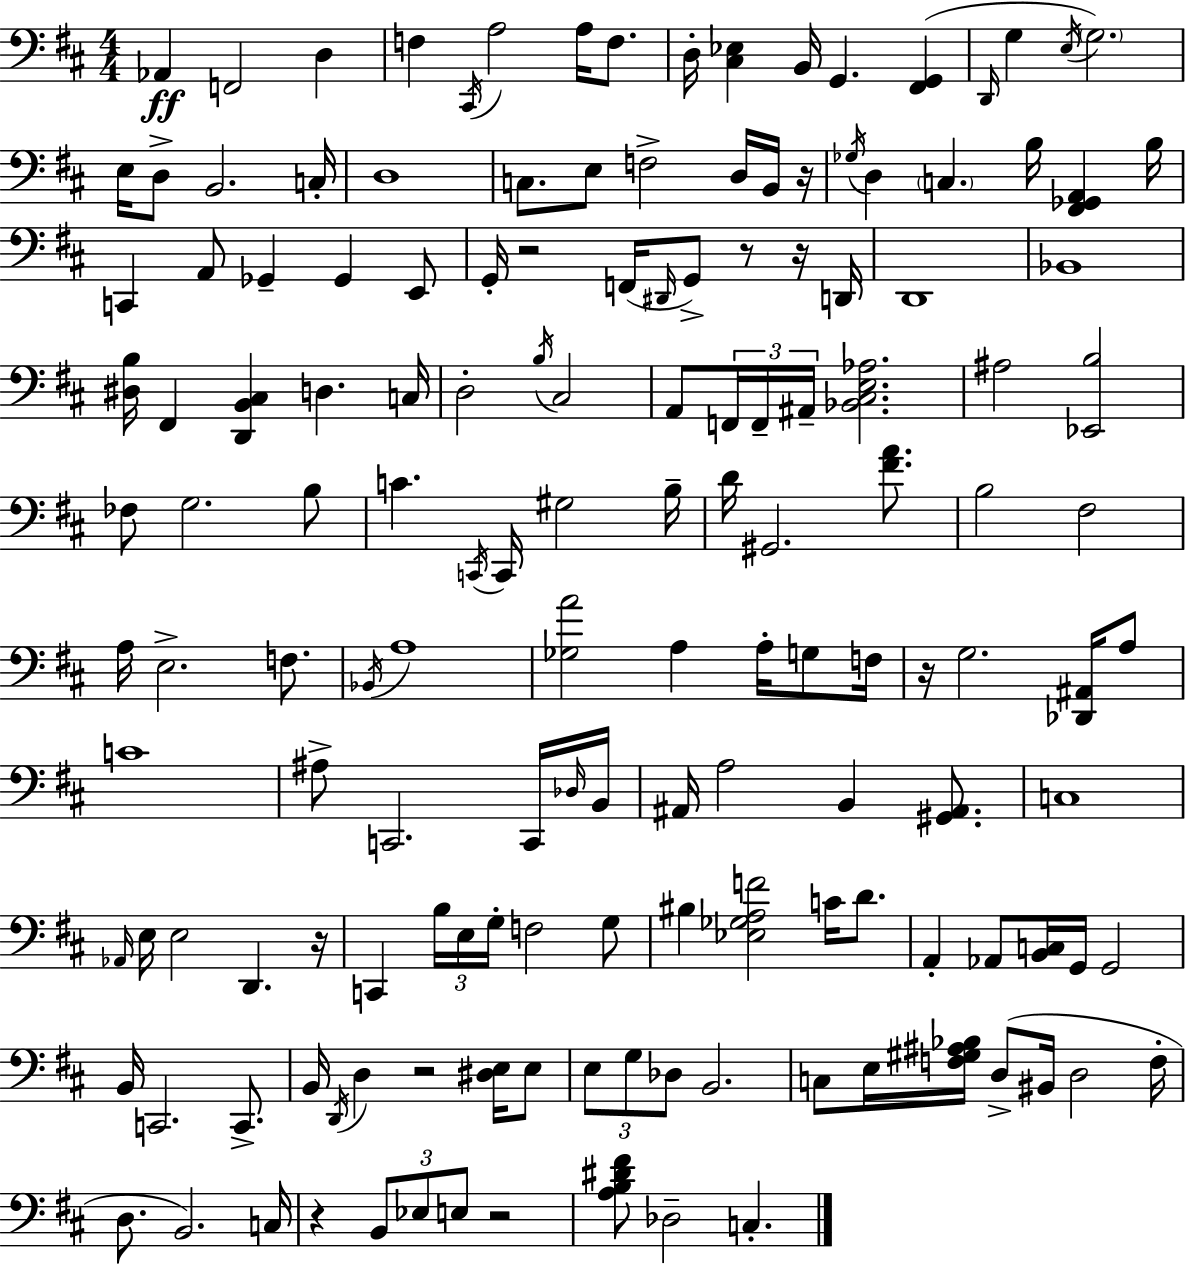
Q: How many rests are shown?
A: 9